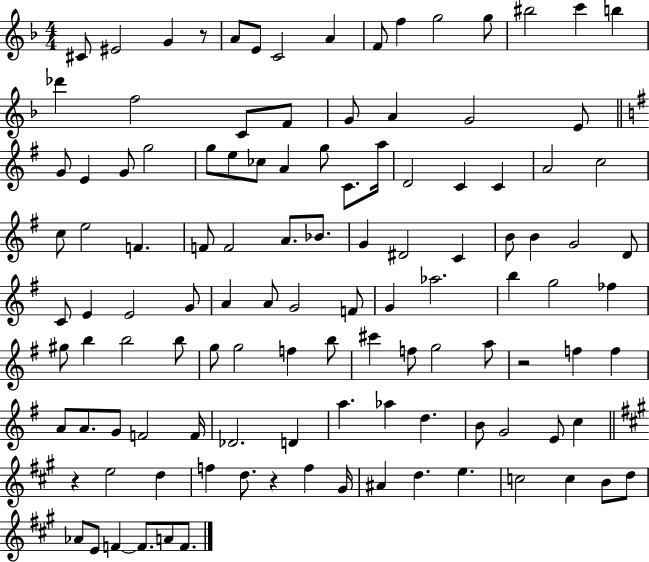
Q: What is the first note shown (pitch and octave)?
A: C#4